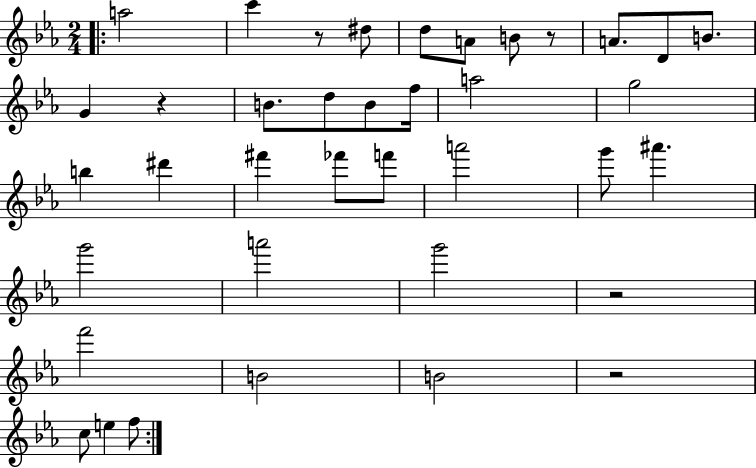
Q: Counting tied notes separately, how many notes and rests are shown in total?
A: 38